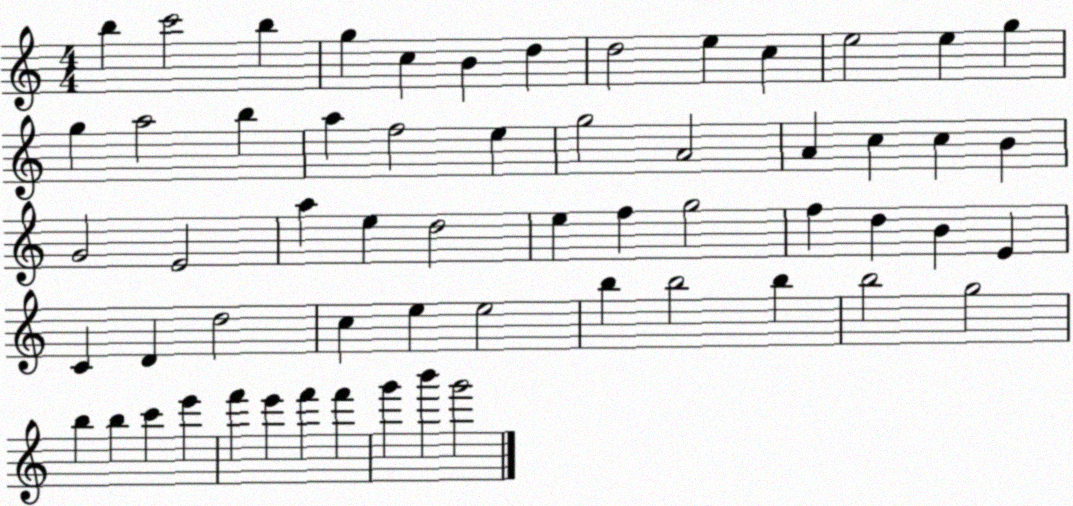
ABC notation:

X:1
T:
M:4/4
L:1/8
K:C
b2 c'4 b2 | g2 c2 B2 d2 | d4 e2 c2 | e4 e2 g2 |
g2 a4 b2 | a2 f4 e2 | g4 A4 | A2 c2 c2 B2 |
G4 E4 | a2 e2 d4 | e2 f2 g4 | f2 d2 B2 E2 |
C2 D2 d4 | c2 e2 e4 | b2 b4 b2 | b4 g4 |
b2 b2 c'2 e'2 | f'2 e'2 f'2 f'2 | g'2 b'2 g'4 |]